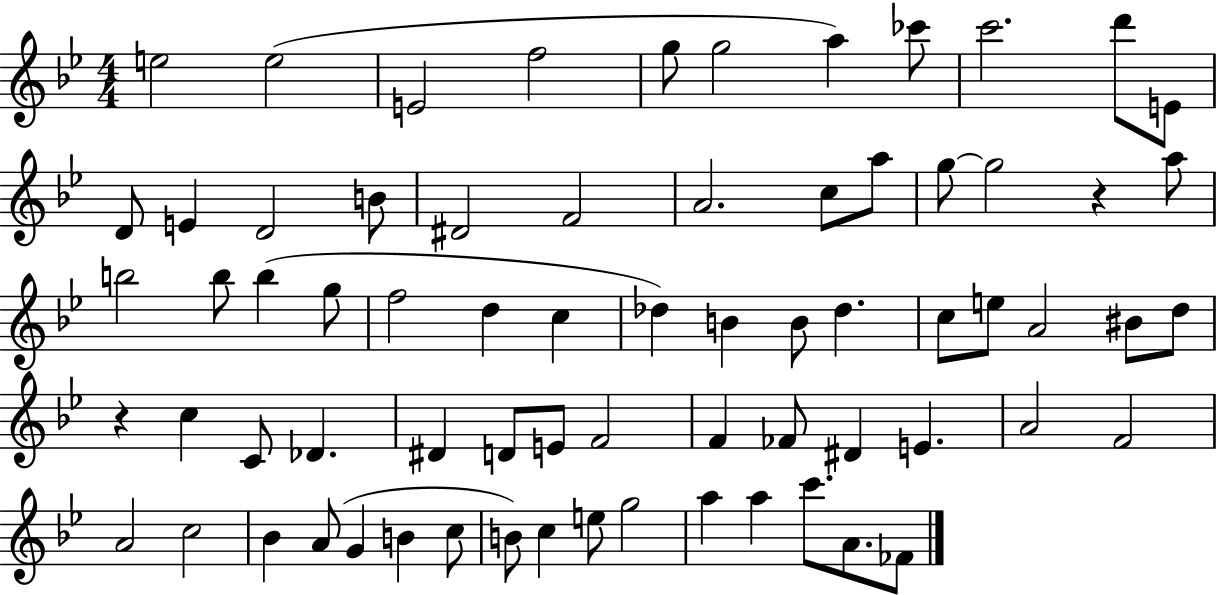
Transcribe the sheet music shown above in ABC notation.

X:1
T:
M:4/4
L:1/8
K:Bb
=e4 (=e4 | =E4 f4 | g g4 a2) _c' | c'6 d' =E |
D =E2 D4 =B | ^D4 F4 | A6 c a | g- g4 z2 a |
=b4 =b (=b2 g | f4 d2 c2 | _d2) =B2 =B _d3 | c =e A4 ^B d |
z2 c2 C _D3 | ^D2 =D =E F4 | F2 _F ^D2 =E3 | A4 F4 |
A4 c4 | B2 (A G2 =B2 c | =B) c2 =e g4 | a2 a2 c'3/2 A3/2 _F |]